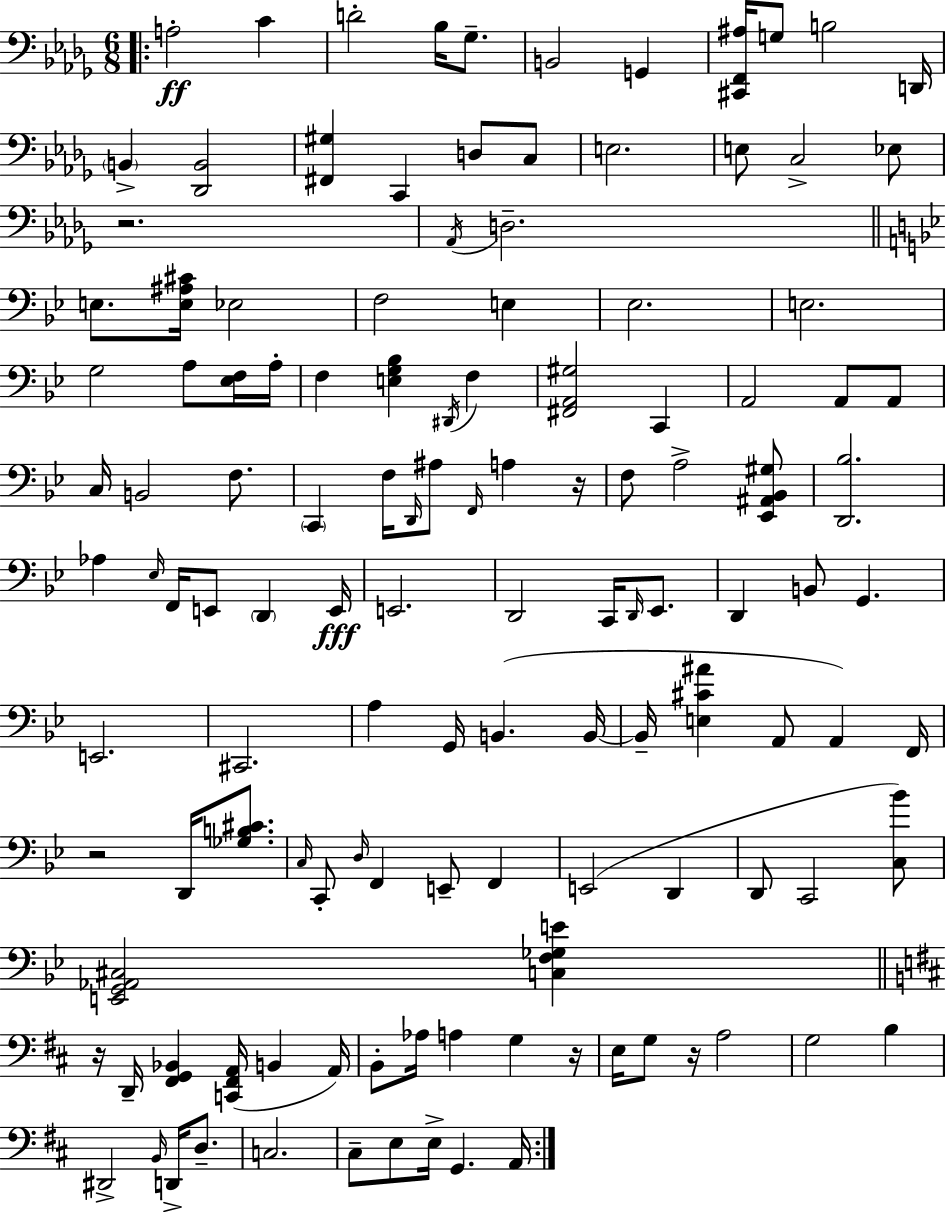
X:1
T:
M:6/8
L:1/8
K:Bbm clef=bass
|: !ff!.=A,4 C2 | .=D4 B,/2 !tenuto!G,3/2 | =B,,4 =G,,2 | [^C,,F,,^A,]/2 =G, =B,4 =D,,/2 |
!accent!=B,,2 [D,,=B,,]4 | [^F,,^G,]2 C,,2 =D, C, | =E,6 | =E, !accent!C,4 _E, |
z6 | {/A,,/2} !tenuto!=D,6 ||
K:Gm clef=bass
=E,3/2 [=E,^A,^C]/2 _E,4 | F,4 =E,2 | E,6 | =E,6 |
G,4 A, [E,F,]/2 .A,/2 | F,2 [=E,G,B,]2 {/^D,,/2} F,2 | [^F,,A,,^G,]4 C,,2 | A,,4 A,, A,, |
C,/2 =B,,4 F,3/2 | C,,2 F,/2 {D,,/2} ^A, {F,,/2} =A,2 z/2 | F, !accent!A,4 [E,,^A,,B,,^G,] | [D,,B,]6 |
_A,2 {E,/2} F,,/2 =E,, D,,2 !fff!=E,,/2 | =E,,6 | D,,4 C,,/2 {D,,/2} E,,3/2 | D,,2 =B,, G,,3 |
=E,,6 | ^C,,6 | A,2 G,,/2 (=B,,3 =B,,/2- | !tenuto!=B,,/2 [=E,^C^A]2 =A,, =A,,2) F,,/2 |
z4 D,,/2 [_G,=B,^C]3/2 | {C,/2} .C,, {D,/2} F,,2 !tenuto!=E,, F,,2 | (=E,,4 D,,2 | D,, C,,4 [C,B]) |
[=E,,G,,_A,,^C,]4 [=C,F,_G,=E]2 ||
K:D clef=bass
z/2 !tenuto!D,,/2 [F,,G,,_B,,]2 ([=C,,F,,A,,]/2 =B,,2 A,,/2) | .B,, _A,/2 =A,2 G,2 z/2 | E,/2 G, z/2 A,4 | G,4 B,2 |
!accent!^D,,4 {B,,/2} !accent!=D,,/2 !tenuto!=D,3/2 | =C,6 | !tenuto!C, E, !accent!E,/2 G,,3 A,,/2 :|